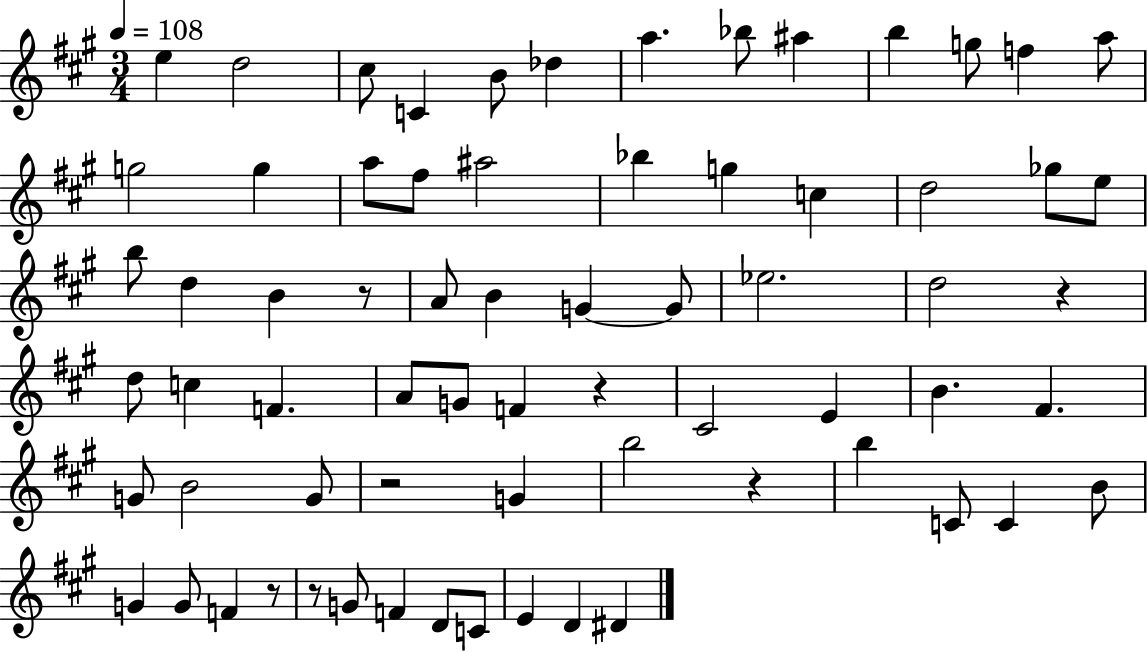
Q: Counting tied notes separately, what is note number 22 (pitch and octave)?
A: D5